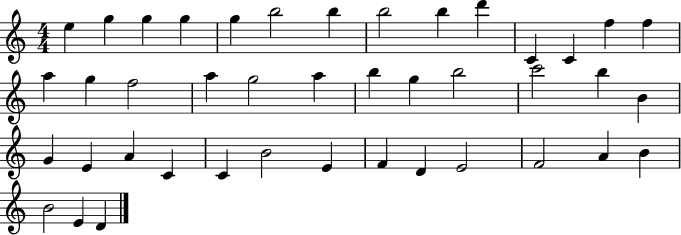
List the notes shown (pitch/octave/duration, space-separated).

E5/q G5/q G5/q G5/q G5/q B5/h B5/q B5/h B5/q D6/q C4/q C4/q F5/q F5/q A5/q G5/q F5/h A5/q G5/h A5/q B5/q G5/q B5/h C6/h B5/q B4/q G4/q E4/q A4/q C4/q C4/q B4/h E4/q F4/q D4/q E4/h F4/h A4/q B4/q B4/h E4/q D4/q